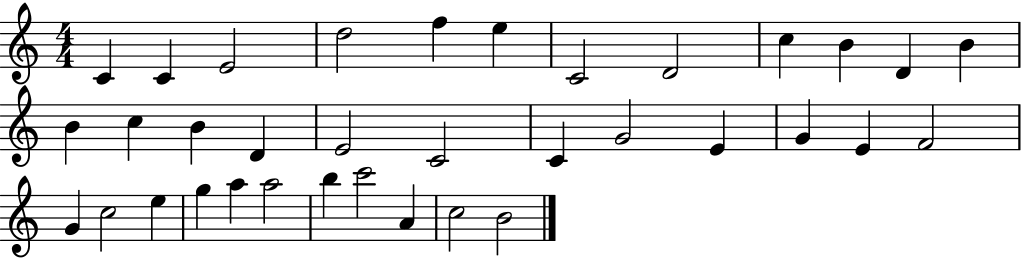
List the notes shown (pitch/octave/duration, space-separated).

C4/q C4/q E4/h D5/h F5/q E5/q C4/h D4/h C5/q B4/q D4/q B4/q B4/q C5/q B4/q D4/q E4/h C4/h C4/q G4/h E4/q G4/q E4/q F4/h G4/q C5/h E5/q G5/q A5/q A5/h B5/q C6/h A4/q C5/h B4/h